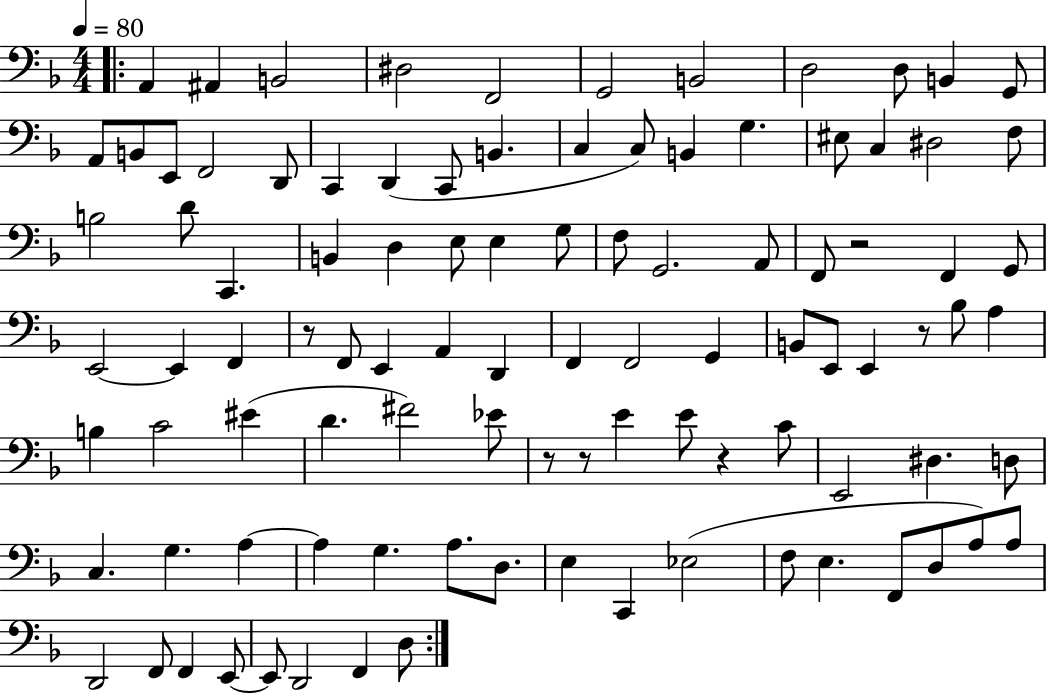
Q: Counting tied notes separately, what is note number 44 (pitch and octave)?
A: E2